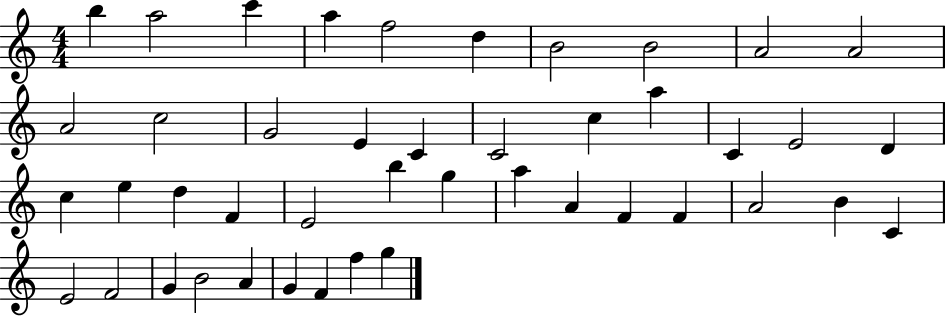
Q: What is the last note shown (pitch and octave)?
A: G5